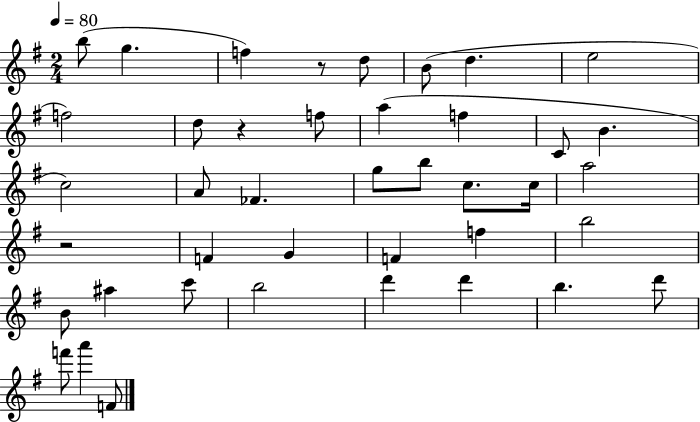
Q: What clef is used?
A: treble